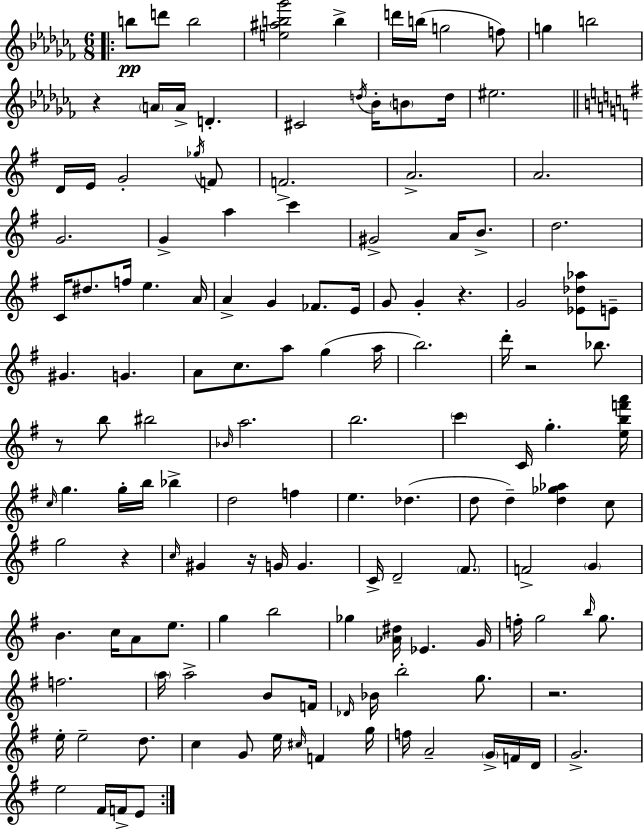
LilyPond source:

{
  \clef treble
  \numericTimeSignature
  \time 6/8
  \key aes \minor
  \repeat volta 2 { \bar ".|:" b''8\pp d'''8 b''2 | <e'' ais'' b'' ges'''>2 b''4-> | d'''16 b''16( g''2 f''8) | g''4 b''2 | \break r4 \parenthesize a'16 a'16-> d'4.-. | cis'2 \acciaccatura { d''16 } bes'16-. \parenthesize b'8 d''16 | eis''2. | \bar "||" \break \key g \major d'16 e'16 g'2-. \acciaccatura { ges''16 } f'8 | f'2.-> | a'2.-> | a'2. | \break g'2. | g'4-> a''4 c'''4 | gis'2-> a'16 b'8.-> | d''2. | \break c'16 dis''8. f''16 e''4. a'16 | a'4-> g'4 fes'8. e'16 | g'8 g'4-. r4. | g'2 <ees' des'' aes''>8 e'8-- | \break gis'4. g'4. | a'8 c''8. a''8 g''4( a''16 | b''2.) | d'''16-. r2 bes''8. | \break r8 b''8 bis''2 | \grace { bes'16 } a''2. | b''2. | \parenthesize c'''4 c'16 g''4.-. <e'' b'' f''' a'''>16 | \break \grace { c''16 } g''4. g''16-. b''16 bes''4-> | d''2 f''4 | e''4. des''4.( | d''8 d''4--) <d'' ges'' aes''>4 c''8 | \break g''2 r4 | \grace { c''16 } gis'4 r16 g'16 g'4. | c'16-> d'2-- \parenthesize fis'8. | f'2-> \parenthesize g'4 | \break b'4. c''16 a'8 e''8. | g''4 b''2 | ges''4 <aes' dis''>16 ees'4. g'16 | f''16-. g''2 \grace { b''16 } g''8. | \break f''2. | \parenthesize a''16 a''2-> b'8 f'16 | \grace { des'16 } bes'16 b''2-. g''8. | r2. | \break e''16-. e''2-- d''8. | c''4 g'8 e''16 \grace { cis''16 } f'4 g''16 | f''16 a'2-- \parenthesize g'16-> f'16 d'16 | g'2.-> | \break e''2 fis'16 f'16-> e'8 | }
}